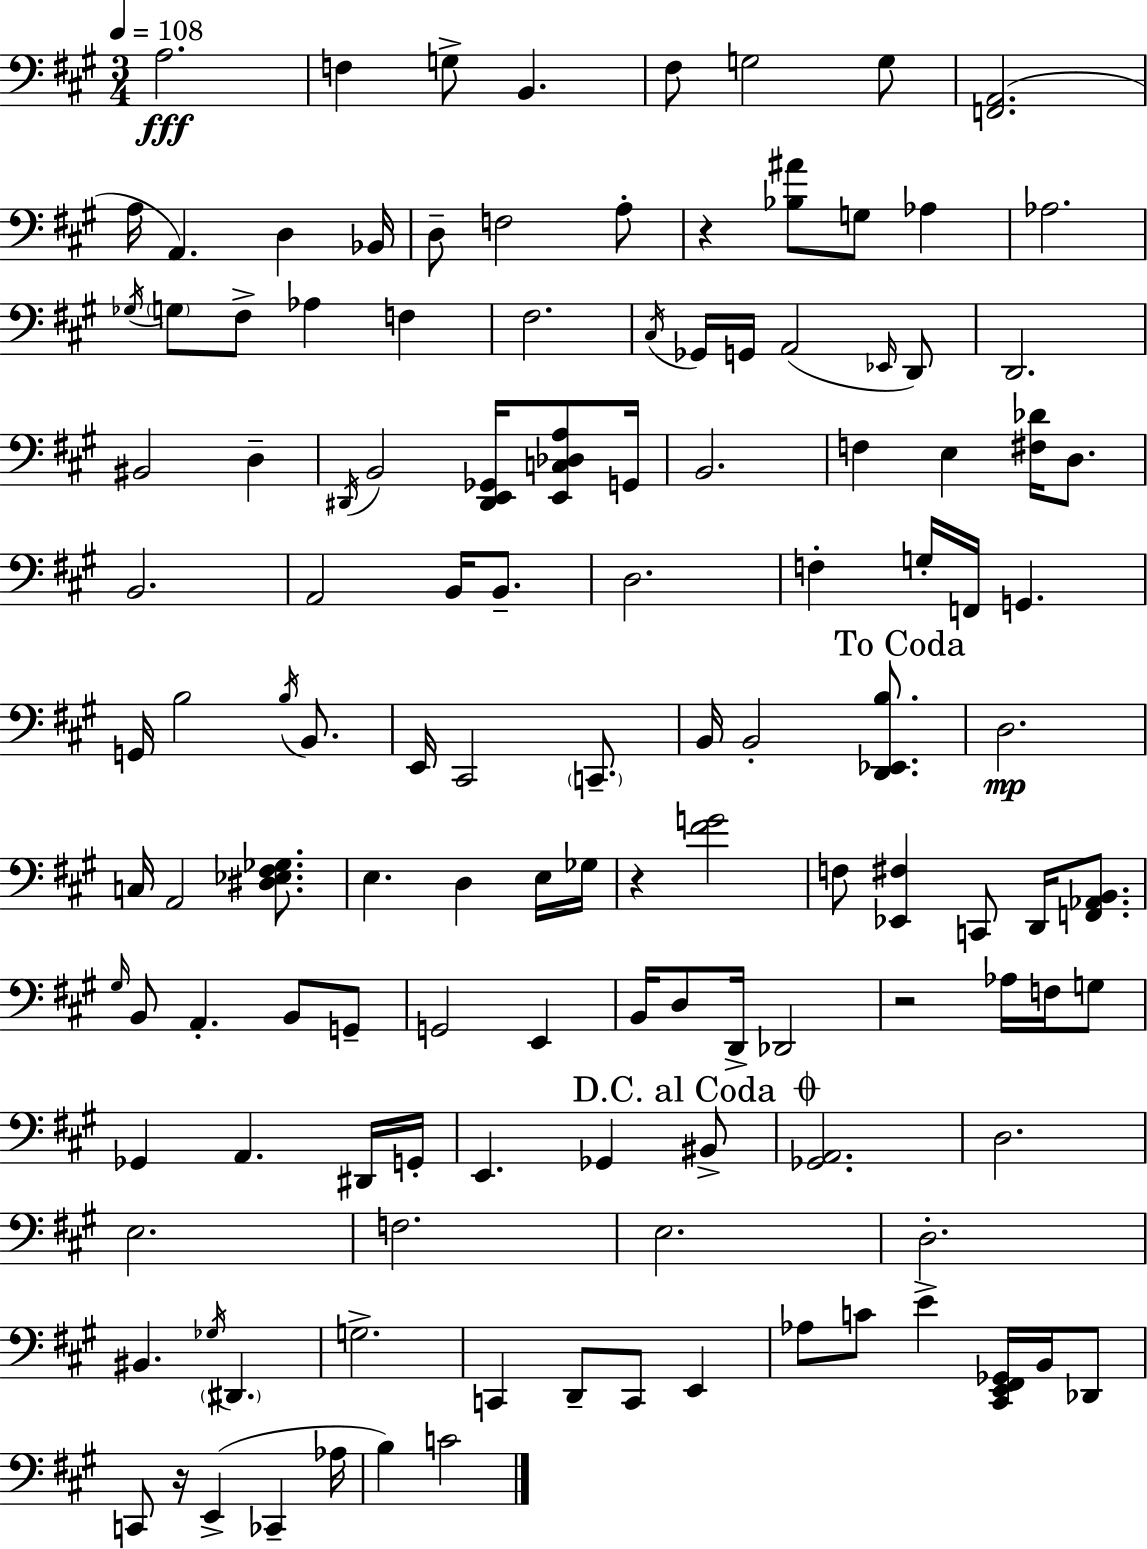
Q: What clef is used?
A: bass